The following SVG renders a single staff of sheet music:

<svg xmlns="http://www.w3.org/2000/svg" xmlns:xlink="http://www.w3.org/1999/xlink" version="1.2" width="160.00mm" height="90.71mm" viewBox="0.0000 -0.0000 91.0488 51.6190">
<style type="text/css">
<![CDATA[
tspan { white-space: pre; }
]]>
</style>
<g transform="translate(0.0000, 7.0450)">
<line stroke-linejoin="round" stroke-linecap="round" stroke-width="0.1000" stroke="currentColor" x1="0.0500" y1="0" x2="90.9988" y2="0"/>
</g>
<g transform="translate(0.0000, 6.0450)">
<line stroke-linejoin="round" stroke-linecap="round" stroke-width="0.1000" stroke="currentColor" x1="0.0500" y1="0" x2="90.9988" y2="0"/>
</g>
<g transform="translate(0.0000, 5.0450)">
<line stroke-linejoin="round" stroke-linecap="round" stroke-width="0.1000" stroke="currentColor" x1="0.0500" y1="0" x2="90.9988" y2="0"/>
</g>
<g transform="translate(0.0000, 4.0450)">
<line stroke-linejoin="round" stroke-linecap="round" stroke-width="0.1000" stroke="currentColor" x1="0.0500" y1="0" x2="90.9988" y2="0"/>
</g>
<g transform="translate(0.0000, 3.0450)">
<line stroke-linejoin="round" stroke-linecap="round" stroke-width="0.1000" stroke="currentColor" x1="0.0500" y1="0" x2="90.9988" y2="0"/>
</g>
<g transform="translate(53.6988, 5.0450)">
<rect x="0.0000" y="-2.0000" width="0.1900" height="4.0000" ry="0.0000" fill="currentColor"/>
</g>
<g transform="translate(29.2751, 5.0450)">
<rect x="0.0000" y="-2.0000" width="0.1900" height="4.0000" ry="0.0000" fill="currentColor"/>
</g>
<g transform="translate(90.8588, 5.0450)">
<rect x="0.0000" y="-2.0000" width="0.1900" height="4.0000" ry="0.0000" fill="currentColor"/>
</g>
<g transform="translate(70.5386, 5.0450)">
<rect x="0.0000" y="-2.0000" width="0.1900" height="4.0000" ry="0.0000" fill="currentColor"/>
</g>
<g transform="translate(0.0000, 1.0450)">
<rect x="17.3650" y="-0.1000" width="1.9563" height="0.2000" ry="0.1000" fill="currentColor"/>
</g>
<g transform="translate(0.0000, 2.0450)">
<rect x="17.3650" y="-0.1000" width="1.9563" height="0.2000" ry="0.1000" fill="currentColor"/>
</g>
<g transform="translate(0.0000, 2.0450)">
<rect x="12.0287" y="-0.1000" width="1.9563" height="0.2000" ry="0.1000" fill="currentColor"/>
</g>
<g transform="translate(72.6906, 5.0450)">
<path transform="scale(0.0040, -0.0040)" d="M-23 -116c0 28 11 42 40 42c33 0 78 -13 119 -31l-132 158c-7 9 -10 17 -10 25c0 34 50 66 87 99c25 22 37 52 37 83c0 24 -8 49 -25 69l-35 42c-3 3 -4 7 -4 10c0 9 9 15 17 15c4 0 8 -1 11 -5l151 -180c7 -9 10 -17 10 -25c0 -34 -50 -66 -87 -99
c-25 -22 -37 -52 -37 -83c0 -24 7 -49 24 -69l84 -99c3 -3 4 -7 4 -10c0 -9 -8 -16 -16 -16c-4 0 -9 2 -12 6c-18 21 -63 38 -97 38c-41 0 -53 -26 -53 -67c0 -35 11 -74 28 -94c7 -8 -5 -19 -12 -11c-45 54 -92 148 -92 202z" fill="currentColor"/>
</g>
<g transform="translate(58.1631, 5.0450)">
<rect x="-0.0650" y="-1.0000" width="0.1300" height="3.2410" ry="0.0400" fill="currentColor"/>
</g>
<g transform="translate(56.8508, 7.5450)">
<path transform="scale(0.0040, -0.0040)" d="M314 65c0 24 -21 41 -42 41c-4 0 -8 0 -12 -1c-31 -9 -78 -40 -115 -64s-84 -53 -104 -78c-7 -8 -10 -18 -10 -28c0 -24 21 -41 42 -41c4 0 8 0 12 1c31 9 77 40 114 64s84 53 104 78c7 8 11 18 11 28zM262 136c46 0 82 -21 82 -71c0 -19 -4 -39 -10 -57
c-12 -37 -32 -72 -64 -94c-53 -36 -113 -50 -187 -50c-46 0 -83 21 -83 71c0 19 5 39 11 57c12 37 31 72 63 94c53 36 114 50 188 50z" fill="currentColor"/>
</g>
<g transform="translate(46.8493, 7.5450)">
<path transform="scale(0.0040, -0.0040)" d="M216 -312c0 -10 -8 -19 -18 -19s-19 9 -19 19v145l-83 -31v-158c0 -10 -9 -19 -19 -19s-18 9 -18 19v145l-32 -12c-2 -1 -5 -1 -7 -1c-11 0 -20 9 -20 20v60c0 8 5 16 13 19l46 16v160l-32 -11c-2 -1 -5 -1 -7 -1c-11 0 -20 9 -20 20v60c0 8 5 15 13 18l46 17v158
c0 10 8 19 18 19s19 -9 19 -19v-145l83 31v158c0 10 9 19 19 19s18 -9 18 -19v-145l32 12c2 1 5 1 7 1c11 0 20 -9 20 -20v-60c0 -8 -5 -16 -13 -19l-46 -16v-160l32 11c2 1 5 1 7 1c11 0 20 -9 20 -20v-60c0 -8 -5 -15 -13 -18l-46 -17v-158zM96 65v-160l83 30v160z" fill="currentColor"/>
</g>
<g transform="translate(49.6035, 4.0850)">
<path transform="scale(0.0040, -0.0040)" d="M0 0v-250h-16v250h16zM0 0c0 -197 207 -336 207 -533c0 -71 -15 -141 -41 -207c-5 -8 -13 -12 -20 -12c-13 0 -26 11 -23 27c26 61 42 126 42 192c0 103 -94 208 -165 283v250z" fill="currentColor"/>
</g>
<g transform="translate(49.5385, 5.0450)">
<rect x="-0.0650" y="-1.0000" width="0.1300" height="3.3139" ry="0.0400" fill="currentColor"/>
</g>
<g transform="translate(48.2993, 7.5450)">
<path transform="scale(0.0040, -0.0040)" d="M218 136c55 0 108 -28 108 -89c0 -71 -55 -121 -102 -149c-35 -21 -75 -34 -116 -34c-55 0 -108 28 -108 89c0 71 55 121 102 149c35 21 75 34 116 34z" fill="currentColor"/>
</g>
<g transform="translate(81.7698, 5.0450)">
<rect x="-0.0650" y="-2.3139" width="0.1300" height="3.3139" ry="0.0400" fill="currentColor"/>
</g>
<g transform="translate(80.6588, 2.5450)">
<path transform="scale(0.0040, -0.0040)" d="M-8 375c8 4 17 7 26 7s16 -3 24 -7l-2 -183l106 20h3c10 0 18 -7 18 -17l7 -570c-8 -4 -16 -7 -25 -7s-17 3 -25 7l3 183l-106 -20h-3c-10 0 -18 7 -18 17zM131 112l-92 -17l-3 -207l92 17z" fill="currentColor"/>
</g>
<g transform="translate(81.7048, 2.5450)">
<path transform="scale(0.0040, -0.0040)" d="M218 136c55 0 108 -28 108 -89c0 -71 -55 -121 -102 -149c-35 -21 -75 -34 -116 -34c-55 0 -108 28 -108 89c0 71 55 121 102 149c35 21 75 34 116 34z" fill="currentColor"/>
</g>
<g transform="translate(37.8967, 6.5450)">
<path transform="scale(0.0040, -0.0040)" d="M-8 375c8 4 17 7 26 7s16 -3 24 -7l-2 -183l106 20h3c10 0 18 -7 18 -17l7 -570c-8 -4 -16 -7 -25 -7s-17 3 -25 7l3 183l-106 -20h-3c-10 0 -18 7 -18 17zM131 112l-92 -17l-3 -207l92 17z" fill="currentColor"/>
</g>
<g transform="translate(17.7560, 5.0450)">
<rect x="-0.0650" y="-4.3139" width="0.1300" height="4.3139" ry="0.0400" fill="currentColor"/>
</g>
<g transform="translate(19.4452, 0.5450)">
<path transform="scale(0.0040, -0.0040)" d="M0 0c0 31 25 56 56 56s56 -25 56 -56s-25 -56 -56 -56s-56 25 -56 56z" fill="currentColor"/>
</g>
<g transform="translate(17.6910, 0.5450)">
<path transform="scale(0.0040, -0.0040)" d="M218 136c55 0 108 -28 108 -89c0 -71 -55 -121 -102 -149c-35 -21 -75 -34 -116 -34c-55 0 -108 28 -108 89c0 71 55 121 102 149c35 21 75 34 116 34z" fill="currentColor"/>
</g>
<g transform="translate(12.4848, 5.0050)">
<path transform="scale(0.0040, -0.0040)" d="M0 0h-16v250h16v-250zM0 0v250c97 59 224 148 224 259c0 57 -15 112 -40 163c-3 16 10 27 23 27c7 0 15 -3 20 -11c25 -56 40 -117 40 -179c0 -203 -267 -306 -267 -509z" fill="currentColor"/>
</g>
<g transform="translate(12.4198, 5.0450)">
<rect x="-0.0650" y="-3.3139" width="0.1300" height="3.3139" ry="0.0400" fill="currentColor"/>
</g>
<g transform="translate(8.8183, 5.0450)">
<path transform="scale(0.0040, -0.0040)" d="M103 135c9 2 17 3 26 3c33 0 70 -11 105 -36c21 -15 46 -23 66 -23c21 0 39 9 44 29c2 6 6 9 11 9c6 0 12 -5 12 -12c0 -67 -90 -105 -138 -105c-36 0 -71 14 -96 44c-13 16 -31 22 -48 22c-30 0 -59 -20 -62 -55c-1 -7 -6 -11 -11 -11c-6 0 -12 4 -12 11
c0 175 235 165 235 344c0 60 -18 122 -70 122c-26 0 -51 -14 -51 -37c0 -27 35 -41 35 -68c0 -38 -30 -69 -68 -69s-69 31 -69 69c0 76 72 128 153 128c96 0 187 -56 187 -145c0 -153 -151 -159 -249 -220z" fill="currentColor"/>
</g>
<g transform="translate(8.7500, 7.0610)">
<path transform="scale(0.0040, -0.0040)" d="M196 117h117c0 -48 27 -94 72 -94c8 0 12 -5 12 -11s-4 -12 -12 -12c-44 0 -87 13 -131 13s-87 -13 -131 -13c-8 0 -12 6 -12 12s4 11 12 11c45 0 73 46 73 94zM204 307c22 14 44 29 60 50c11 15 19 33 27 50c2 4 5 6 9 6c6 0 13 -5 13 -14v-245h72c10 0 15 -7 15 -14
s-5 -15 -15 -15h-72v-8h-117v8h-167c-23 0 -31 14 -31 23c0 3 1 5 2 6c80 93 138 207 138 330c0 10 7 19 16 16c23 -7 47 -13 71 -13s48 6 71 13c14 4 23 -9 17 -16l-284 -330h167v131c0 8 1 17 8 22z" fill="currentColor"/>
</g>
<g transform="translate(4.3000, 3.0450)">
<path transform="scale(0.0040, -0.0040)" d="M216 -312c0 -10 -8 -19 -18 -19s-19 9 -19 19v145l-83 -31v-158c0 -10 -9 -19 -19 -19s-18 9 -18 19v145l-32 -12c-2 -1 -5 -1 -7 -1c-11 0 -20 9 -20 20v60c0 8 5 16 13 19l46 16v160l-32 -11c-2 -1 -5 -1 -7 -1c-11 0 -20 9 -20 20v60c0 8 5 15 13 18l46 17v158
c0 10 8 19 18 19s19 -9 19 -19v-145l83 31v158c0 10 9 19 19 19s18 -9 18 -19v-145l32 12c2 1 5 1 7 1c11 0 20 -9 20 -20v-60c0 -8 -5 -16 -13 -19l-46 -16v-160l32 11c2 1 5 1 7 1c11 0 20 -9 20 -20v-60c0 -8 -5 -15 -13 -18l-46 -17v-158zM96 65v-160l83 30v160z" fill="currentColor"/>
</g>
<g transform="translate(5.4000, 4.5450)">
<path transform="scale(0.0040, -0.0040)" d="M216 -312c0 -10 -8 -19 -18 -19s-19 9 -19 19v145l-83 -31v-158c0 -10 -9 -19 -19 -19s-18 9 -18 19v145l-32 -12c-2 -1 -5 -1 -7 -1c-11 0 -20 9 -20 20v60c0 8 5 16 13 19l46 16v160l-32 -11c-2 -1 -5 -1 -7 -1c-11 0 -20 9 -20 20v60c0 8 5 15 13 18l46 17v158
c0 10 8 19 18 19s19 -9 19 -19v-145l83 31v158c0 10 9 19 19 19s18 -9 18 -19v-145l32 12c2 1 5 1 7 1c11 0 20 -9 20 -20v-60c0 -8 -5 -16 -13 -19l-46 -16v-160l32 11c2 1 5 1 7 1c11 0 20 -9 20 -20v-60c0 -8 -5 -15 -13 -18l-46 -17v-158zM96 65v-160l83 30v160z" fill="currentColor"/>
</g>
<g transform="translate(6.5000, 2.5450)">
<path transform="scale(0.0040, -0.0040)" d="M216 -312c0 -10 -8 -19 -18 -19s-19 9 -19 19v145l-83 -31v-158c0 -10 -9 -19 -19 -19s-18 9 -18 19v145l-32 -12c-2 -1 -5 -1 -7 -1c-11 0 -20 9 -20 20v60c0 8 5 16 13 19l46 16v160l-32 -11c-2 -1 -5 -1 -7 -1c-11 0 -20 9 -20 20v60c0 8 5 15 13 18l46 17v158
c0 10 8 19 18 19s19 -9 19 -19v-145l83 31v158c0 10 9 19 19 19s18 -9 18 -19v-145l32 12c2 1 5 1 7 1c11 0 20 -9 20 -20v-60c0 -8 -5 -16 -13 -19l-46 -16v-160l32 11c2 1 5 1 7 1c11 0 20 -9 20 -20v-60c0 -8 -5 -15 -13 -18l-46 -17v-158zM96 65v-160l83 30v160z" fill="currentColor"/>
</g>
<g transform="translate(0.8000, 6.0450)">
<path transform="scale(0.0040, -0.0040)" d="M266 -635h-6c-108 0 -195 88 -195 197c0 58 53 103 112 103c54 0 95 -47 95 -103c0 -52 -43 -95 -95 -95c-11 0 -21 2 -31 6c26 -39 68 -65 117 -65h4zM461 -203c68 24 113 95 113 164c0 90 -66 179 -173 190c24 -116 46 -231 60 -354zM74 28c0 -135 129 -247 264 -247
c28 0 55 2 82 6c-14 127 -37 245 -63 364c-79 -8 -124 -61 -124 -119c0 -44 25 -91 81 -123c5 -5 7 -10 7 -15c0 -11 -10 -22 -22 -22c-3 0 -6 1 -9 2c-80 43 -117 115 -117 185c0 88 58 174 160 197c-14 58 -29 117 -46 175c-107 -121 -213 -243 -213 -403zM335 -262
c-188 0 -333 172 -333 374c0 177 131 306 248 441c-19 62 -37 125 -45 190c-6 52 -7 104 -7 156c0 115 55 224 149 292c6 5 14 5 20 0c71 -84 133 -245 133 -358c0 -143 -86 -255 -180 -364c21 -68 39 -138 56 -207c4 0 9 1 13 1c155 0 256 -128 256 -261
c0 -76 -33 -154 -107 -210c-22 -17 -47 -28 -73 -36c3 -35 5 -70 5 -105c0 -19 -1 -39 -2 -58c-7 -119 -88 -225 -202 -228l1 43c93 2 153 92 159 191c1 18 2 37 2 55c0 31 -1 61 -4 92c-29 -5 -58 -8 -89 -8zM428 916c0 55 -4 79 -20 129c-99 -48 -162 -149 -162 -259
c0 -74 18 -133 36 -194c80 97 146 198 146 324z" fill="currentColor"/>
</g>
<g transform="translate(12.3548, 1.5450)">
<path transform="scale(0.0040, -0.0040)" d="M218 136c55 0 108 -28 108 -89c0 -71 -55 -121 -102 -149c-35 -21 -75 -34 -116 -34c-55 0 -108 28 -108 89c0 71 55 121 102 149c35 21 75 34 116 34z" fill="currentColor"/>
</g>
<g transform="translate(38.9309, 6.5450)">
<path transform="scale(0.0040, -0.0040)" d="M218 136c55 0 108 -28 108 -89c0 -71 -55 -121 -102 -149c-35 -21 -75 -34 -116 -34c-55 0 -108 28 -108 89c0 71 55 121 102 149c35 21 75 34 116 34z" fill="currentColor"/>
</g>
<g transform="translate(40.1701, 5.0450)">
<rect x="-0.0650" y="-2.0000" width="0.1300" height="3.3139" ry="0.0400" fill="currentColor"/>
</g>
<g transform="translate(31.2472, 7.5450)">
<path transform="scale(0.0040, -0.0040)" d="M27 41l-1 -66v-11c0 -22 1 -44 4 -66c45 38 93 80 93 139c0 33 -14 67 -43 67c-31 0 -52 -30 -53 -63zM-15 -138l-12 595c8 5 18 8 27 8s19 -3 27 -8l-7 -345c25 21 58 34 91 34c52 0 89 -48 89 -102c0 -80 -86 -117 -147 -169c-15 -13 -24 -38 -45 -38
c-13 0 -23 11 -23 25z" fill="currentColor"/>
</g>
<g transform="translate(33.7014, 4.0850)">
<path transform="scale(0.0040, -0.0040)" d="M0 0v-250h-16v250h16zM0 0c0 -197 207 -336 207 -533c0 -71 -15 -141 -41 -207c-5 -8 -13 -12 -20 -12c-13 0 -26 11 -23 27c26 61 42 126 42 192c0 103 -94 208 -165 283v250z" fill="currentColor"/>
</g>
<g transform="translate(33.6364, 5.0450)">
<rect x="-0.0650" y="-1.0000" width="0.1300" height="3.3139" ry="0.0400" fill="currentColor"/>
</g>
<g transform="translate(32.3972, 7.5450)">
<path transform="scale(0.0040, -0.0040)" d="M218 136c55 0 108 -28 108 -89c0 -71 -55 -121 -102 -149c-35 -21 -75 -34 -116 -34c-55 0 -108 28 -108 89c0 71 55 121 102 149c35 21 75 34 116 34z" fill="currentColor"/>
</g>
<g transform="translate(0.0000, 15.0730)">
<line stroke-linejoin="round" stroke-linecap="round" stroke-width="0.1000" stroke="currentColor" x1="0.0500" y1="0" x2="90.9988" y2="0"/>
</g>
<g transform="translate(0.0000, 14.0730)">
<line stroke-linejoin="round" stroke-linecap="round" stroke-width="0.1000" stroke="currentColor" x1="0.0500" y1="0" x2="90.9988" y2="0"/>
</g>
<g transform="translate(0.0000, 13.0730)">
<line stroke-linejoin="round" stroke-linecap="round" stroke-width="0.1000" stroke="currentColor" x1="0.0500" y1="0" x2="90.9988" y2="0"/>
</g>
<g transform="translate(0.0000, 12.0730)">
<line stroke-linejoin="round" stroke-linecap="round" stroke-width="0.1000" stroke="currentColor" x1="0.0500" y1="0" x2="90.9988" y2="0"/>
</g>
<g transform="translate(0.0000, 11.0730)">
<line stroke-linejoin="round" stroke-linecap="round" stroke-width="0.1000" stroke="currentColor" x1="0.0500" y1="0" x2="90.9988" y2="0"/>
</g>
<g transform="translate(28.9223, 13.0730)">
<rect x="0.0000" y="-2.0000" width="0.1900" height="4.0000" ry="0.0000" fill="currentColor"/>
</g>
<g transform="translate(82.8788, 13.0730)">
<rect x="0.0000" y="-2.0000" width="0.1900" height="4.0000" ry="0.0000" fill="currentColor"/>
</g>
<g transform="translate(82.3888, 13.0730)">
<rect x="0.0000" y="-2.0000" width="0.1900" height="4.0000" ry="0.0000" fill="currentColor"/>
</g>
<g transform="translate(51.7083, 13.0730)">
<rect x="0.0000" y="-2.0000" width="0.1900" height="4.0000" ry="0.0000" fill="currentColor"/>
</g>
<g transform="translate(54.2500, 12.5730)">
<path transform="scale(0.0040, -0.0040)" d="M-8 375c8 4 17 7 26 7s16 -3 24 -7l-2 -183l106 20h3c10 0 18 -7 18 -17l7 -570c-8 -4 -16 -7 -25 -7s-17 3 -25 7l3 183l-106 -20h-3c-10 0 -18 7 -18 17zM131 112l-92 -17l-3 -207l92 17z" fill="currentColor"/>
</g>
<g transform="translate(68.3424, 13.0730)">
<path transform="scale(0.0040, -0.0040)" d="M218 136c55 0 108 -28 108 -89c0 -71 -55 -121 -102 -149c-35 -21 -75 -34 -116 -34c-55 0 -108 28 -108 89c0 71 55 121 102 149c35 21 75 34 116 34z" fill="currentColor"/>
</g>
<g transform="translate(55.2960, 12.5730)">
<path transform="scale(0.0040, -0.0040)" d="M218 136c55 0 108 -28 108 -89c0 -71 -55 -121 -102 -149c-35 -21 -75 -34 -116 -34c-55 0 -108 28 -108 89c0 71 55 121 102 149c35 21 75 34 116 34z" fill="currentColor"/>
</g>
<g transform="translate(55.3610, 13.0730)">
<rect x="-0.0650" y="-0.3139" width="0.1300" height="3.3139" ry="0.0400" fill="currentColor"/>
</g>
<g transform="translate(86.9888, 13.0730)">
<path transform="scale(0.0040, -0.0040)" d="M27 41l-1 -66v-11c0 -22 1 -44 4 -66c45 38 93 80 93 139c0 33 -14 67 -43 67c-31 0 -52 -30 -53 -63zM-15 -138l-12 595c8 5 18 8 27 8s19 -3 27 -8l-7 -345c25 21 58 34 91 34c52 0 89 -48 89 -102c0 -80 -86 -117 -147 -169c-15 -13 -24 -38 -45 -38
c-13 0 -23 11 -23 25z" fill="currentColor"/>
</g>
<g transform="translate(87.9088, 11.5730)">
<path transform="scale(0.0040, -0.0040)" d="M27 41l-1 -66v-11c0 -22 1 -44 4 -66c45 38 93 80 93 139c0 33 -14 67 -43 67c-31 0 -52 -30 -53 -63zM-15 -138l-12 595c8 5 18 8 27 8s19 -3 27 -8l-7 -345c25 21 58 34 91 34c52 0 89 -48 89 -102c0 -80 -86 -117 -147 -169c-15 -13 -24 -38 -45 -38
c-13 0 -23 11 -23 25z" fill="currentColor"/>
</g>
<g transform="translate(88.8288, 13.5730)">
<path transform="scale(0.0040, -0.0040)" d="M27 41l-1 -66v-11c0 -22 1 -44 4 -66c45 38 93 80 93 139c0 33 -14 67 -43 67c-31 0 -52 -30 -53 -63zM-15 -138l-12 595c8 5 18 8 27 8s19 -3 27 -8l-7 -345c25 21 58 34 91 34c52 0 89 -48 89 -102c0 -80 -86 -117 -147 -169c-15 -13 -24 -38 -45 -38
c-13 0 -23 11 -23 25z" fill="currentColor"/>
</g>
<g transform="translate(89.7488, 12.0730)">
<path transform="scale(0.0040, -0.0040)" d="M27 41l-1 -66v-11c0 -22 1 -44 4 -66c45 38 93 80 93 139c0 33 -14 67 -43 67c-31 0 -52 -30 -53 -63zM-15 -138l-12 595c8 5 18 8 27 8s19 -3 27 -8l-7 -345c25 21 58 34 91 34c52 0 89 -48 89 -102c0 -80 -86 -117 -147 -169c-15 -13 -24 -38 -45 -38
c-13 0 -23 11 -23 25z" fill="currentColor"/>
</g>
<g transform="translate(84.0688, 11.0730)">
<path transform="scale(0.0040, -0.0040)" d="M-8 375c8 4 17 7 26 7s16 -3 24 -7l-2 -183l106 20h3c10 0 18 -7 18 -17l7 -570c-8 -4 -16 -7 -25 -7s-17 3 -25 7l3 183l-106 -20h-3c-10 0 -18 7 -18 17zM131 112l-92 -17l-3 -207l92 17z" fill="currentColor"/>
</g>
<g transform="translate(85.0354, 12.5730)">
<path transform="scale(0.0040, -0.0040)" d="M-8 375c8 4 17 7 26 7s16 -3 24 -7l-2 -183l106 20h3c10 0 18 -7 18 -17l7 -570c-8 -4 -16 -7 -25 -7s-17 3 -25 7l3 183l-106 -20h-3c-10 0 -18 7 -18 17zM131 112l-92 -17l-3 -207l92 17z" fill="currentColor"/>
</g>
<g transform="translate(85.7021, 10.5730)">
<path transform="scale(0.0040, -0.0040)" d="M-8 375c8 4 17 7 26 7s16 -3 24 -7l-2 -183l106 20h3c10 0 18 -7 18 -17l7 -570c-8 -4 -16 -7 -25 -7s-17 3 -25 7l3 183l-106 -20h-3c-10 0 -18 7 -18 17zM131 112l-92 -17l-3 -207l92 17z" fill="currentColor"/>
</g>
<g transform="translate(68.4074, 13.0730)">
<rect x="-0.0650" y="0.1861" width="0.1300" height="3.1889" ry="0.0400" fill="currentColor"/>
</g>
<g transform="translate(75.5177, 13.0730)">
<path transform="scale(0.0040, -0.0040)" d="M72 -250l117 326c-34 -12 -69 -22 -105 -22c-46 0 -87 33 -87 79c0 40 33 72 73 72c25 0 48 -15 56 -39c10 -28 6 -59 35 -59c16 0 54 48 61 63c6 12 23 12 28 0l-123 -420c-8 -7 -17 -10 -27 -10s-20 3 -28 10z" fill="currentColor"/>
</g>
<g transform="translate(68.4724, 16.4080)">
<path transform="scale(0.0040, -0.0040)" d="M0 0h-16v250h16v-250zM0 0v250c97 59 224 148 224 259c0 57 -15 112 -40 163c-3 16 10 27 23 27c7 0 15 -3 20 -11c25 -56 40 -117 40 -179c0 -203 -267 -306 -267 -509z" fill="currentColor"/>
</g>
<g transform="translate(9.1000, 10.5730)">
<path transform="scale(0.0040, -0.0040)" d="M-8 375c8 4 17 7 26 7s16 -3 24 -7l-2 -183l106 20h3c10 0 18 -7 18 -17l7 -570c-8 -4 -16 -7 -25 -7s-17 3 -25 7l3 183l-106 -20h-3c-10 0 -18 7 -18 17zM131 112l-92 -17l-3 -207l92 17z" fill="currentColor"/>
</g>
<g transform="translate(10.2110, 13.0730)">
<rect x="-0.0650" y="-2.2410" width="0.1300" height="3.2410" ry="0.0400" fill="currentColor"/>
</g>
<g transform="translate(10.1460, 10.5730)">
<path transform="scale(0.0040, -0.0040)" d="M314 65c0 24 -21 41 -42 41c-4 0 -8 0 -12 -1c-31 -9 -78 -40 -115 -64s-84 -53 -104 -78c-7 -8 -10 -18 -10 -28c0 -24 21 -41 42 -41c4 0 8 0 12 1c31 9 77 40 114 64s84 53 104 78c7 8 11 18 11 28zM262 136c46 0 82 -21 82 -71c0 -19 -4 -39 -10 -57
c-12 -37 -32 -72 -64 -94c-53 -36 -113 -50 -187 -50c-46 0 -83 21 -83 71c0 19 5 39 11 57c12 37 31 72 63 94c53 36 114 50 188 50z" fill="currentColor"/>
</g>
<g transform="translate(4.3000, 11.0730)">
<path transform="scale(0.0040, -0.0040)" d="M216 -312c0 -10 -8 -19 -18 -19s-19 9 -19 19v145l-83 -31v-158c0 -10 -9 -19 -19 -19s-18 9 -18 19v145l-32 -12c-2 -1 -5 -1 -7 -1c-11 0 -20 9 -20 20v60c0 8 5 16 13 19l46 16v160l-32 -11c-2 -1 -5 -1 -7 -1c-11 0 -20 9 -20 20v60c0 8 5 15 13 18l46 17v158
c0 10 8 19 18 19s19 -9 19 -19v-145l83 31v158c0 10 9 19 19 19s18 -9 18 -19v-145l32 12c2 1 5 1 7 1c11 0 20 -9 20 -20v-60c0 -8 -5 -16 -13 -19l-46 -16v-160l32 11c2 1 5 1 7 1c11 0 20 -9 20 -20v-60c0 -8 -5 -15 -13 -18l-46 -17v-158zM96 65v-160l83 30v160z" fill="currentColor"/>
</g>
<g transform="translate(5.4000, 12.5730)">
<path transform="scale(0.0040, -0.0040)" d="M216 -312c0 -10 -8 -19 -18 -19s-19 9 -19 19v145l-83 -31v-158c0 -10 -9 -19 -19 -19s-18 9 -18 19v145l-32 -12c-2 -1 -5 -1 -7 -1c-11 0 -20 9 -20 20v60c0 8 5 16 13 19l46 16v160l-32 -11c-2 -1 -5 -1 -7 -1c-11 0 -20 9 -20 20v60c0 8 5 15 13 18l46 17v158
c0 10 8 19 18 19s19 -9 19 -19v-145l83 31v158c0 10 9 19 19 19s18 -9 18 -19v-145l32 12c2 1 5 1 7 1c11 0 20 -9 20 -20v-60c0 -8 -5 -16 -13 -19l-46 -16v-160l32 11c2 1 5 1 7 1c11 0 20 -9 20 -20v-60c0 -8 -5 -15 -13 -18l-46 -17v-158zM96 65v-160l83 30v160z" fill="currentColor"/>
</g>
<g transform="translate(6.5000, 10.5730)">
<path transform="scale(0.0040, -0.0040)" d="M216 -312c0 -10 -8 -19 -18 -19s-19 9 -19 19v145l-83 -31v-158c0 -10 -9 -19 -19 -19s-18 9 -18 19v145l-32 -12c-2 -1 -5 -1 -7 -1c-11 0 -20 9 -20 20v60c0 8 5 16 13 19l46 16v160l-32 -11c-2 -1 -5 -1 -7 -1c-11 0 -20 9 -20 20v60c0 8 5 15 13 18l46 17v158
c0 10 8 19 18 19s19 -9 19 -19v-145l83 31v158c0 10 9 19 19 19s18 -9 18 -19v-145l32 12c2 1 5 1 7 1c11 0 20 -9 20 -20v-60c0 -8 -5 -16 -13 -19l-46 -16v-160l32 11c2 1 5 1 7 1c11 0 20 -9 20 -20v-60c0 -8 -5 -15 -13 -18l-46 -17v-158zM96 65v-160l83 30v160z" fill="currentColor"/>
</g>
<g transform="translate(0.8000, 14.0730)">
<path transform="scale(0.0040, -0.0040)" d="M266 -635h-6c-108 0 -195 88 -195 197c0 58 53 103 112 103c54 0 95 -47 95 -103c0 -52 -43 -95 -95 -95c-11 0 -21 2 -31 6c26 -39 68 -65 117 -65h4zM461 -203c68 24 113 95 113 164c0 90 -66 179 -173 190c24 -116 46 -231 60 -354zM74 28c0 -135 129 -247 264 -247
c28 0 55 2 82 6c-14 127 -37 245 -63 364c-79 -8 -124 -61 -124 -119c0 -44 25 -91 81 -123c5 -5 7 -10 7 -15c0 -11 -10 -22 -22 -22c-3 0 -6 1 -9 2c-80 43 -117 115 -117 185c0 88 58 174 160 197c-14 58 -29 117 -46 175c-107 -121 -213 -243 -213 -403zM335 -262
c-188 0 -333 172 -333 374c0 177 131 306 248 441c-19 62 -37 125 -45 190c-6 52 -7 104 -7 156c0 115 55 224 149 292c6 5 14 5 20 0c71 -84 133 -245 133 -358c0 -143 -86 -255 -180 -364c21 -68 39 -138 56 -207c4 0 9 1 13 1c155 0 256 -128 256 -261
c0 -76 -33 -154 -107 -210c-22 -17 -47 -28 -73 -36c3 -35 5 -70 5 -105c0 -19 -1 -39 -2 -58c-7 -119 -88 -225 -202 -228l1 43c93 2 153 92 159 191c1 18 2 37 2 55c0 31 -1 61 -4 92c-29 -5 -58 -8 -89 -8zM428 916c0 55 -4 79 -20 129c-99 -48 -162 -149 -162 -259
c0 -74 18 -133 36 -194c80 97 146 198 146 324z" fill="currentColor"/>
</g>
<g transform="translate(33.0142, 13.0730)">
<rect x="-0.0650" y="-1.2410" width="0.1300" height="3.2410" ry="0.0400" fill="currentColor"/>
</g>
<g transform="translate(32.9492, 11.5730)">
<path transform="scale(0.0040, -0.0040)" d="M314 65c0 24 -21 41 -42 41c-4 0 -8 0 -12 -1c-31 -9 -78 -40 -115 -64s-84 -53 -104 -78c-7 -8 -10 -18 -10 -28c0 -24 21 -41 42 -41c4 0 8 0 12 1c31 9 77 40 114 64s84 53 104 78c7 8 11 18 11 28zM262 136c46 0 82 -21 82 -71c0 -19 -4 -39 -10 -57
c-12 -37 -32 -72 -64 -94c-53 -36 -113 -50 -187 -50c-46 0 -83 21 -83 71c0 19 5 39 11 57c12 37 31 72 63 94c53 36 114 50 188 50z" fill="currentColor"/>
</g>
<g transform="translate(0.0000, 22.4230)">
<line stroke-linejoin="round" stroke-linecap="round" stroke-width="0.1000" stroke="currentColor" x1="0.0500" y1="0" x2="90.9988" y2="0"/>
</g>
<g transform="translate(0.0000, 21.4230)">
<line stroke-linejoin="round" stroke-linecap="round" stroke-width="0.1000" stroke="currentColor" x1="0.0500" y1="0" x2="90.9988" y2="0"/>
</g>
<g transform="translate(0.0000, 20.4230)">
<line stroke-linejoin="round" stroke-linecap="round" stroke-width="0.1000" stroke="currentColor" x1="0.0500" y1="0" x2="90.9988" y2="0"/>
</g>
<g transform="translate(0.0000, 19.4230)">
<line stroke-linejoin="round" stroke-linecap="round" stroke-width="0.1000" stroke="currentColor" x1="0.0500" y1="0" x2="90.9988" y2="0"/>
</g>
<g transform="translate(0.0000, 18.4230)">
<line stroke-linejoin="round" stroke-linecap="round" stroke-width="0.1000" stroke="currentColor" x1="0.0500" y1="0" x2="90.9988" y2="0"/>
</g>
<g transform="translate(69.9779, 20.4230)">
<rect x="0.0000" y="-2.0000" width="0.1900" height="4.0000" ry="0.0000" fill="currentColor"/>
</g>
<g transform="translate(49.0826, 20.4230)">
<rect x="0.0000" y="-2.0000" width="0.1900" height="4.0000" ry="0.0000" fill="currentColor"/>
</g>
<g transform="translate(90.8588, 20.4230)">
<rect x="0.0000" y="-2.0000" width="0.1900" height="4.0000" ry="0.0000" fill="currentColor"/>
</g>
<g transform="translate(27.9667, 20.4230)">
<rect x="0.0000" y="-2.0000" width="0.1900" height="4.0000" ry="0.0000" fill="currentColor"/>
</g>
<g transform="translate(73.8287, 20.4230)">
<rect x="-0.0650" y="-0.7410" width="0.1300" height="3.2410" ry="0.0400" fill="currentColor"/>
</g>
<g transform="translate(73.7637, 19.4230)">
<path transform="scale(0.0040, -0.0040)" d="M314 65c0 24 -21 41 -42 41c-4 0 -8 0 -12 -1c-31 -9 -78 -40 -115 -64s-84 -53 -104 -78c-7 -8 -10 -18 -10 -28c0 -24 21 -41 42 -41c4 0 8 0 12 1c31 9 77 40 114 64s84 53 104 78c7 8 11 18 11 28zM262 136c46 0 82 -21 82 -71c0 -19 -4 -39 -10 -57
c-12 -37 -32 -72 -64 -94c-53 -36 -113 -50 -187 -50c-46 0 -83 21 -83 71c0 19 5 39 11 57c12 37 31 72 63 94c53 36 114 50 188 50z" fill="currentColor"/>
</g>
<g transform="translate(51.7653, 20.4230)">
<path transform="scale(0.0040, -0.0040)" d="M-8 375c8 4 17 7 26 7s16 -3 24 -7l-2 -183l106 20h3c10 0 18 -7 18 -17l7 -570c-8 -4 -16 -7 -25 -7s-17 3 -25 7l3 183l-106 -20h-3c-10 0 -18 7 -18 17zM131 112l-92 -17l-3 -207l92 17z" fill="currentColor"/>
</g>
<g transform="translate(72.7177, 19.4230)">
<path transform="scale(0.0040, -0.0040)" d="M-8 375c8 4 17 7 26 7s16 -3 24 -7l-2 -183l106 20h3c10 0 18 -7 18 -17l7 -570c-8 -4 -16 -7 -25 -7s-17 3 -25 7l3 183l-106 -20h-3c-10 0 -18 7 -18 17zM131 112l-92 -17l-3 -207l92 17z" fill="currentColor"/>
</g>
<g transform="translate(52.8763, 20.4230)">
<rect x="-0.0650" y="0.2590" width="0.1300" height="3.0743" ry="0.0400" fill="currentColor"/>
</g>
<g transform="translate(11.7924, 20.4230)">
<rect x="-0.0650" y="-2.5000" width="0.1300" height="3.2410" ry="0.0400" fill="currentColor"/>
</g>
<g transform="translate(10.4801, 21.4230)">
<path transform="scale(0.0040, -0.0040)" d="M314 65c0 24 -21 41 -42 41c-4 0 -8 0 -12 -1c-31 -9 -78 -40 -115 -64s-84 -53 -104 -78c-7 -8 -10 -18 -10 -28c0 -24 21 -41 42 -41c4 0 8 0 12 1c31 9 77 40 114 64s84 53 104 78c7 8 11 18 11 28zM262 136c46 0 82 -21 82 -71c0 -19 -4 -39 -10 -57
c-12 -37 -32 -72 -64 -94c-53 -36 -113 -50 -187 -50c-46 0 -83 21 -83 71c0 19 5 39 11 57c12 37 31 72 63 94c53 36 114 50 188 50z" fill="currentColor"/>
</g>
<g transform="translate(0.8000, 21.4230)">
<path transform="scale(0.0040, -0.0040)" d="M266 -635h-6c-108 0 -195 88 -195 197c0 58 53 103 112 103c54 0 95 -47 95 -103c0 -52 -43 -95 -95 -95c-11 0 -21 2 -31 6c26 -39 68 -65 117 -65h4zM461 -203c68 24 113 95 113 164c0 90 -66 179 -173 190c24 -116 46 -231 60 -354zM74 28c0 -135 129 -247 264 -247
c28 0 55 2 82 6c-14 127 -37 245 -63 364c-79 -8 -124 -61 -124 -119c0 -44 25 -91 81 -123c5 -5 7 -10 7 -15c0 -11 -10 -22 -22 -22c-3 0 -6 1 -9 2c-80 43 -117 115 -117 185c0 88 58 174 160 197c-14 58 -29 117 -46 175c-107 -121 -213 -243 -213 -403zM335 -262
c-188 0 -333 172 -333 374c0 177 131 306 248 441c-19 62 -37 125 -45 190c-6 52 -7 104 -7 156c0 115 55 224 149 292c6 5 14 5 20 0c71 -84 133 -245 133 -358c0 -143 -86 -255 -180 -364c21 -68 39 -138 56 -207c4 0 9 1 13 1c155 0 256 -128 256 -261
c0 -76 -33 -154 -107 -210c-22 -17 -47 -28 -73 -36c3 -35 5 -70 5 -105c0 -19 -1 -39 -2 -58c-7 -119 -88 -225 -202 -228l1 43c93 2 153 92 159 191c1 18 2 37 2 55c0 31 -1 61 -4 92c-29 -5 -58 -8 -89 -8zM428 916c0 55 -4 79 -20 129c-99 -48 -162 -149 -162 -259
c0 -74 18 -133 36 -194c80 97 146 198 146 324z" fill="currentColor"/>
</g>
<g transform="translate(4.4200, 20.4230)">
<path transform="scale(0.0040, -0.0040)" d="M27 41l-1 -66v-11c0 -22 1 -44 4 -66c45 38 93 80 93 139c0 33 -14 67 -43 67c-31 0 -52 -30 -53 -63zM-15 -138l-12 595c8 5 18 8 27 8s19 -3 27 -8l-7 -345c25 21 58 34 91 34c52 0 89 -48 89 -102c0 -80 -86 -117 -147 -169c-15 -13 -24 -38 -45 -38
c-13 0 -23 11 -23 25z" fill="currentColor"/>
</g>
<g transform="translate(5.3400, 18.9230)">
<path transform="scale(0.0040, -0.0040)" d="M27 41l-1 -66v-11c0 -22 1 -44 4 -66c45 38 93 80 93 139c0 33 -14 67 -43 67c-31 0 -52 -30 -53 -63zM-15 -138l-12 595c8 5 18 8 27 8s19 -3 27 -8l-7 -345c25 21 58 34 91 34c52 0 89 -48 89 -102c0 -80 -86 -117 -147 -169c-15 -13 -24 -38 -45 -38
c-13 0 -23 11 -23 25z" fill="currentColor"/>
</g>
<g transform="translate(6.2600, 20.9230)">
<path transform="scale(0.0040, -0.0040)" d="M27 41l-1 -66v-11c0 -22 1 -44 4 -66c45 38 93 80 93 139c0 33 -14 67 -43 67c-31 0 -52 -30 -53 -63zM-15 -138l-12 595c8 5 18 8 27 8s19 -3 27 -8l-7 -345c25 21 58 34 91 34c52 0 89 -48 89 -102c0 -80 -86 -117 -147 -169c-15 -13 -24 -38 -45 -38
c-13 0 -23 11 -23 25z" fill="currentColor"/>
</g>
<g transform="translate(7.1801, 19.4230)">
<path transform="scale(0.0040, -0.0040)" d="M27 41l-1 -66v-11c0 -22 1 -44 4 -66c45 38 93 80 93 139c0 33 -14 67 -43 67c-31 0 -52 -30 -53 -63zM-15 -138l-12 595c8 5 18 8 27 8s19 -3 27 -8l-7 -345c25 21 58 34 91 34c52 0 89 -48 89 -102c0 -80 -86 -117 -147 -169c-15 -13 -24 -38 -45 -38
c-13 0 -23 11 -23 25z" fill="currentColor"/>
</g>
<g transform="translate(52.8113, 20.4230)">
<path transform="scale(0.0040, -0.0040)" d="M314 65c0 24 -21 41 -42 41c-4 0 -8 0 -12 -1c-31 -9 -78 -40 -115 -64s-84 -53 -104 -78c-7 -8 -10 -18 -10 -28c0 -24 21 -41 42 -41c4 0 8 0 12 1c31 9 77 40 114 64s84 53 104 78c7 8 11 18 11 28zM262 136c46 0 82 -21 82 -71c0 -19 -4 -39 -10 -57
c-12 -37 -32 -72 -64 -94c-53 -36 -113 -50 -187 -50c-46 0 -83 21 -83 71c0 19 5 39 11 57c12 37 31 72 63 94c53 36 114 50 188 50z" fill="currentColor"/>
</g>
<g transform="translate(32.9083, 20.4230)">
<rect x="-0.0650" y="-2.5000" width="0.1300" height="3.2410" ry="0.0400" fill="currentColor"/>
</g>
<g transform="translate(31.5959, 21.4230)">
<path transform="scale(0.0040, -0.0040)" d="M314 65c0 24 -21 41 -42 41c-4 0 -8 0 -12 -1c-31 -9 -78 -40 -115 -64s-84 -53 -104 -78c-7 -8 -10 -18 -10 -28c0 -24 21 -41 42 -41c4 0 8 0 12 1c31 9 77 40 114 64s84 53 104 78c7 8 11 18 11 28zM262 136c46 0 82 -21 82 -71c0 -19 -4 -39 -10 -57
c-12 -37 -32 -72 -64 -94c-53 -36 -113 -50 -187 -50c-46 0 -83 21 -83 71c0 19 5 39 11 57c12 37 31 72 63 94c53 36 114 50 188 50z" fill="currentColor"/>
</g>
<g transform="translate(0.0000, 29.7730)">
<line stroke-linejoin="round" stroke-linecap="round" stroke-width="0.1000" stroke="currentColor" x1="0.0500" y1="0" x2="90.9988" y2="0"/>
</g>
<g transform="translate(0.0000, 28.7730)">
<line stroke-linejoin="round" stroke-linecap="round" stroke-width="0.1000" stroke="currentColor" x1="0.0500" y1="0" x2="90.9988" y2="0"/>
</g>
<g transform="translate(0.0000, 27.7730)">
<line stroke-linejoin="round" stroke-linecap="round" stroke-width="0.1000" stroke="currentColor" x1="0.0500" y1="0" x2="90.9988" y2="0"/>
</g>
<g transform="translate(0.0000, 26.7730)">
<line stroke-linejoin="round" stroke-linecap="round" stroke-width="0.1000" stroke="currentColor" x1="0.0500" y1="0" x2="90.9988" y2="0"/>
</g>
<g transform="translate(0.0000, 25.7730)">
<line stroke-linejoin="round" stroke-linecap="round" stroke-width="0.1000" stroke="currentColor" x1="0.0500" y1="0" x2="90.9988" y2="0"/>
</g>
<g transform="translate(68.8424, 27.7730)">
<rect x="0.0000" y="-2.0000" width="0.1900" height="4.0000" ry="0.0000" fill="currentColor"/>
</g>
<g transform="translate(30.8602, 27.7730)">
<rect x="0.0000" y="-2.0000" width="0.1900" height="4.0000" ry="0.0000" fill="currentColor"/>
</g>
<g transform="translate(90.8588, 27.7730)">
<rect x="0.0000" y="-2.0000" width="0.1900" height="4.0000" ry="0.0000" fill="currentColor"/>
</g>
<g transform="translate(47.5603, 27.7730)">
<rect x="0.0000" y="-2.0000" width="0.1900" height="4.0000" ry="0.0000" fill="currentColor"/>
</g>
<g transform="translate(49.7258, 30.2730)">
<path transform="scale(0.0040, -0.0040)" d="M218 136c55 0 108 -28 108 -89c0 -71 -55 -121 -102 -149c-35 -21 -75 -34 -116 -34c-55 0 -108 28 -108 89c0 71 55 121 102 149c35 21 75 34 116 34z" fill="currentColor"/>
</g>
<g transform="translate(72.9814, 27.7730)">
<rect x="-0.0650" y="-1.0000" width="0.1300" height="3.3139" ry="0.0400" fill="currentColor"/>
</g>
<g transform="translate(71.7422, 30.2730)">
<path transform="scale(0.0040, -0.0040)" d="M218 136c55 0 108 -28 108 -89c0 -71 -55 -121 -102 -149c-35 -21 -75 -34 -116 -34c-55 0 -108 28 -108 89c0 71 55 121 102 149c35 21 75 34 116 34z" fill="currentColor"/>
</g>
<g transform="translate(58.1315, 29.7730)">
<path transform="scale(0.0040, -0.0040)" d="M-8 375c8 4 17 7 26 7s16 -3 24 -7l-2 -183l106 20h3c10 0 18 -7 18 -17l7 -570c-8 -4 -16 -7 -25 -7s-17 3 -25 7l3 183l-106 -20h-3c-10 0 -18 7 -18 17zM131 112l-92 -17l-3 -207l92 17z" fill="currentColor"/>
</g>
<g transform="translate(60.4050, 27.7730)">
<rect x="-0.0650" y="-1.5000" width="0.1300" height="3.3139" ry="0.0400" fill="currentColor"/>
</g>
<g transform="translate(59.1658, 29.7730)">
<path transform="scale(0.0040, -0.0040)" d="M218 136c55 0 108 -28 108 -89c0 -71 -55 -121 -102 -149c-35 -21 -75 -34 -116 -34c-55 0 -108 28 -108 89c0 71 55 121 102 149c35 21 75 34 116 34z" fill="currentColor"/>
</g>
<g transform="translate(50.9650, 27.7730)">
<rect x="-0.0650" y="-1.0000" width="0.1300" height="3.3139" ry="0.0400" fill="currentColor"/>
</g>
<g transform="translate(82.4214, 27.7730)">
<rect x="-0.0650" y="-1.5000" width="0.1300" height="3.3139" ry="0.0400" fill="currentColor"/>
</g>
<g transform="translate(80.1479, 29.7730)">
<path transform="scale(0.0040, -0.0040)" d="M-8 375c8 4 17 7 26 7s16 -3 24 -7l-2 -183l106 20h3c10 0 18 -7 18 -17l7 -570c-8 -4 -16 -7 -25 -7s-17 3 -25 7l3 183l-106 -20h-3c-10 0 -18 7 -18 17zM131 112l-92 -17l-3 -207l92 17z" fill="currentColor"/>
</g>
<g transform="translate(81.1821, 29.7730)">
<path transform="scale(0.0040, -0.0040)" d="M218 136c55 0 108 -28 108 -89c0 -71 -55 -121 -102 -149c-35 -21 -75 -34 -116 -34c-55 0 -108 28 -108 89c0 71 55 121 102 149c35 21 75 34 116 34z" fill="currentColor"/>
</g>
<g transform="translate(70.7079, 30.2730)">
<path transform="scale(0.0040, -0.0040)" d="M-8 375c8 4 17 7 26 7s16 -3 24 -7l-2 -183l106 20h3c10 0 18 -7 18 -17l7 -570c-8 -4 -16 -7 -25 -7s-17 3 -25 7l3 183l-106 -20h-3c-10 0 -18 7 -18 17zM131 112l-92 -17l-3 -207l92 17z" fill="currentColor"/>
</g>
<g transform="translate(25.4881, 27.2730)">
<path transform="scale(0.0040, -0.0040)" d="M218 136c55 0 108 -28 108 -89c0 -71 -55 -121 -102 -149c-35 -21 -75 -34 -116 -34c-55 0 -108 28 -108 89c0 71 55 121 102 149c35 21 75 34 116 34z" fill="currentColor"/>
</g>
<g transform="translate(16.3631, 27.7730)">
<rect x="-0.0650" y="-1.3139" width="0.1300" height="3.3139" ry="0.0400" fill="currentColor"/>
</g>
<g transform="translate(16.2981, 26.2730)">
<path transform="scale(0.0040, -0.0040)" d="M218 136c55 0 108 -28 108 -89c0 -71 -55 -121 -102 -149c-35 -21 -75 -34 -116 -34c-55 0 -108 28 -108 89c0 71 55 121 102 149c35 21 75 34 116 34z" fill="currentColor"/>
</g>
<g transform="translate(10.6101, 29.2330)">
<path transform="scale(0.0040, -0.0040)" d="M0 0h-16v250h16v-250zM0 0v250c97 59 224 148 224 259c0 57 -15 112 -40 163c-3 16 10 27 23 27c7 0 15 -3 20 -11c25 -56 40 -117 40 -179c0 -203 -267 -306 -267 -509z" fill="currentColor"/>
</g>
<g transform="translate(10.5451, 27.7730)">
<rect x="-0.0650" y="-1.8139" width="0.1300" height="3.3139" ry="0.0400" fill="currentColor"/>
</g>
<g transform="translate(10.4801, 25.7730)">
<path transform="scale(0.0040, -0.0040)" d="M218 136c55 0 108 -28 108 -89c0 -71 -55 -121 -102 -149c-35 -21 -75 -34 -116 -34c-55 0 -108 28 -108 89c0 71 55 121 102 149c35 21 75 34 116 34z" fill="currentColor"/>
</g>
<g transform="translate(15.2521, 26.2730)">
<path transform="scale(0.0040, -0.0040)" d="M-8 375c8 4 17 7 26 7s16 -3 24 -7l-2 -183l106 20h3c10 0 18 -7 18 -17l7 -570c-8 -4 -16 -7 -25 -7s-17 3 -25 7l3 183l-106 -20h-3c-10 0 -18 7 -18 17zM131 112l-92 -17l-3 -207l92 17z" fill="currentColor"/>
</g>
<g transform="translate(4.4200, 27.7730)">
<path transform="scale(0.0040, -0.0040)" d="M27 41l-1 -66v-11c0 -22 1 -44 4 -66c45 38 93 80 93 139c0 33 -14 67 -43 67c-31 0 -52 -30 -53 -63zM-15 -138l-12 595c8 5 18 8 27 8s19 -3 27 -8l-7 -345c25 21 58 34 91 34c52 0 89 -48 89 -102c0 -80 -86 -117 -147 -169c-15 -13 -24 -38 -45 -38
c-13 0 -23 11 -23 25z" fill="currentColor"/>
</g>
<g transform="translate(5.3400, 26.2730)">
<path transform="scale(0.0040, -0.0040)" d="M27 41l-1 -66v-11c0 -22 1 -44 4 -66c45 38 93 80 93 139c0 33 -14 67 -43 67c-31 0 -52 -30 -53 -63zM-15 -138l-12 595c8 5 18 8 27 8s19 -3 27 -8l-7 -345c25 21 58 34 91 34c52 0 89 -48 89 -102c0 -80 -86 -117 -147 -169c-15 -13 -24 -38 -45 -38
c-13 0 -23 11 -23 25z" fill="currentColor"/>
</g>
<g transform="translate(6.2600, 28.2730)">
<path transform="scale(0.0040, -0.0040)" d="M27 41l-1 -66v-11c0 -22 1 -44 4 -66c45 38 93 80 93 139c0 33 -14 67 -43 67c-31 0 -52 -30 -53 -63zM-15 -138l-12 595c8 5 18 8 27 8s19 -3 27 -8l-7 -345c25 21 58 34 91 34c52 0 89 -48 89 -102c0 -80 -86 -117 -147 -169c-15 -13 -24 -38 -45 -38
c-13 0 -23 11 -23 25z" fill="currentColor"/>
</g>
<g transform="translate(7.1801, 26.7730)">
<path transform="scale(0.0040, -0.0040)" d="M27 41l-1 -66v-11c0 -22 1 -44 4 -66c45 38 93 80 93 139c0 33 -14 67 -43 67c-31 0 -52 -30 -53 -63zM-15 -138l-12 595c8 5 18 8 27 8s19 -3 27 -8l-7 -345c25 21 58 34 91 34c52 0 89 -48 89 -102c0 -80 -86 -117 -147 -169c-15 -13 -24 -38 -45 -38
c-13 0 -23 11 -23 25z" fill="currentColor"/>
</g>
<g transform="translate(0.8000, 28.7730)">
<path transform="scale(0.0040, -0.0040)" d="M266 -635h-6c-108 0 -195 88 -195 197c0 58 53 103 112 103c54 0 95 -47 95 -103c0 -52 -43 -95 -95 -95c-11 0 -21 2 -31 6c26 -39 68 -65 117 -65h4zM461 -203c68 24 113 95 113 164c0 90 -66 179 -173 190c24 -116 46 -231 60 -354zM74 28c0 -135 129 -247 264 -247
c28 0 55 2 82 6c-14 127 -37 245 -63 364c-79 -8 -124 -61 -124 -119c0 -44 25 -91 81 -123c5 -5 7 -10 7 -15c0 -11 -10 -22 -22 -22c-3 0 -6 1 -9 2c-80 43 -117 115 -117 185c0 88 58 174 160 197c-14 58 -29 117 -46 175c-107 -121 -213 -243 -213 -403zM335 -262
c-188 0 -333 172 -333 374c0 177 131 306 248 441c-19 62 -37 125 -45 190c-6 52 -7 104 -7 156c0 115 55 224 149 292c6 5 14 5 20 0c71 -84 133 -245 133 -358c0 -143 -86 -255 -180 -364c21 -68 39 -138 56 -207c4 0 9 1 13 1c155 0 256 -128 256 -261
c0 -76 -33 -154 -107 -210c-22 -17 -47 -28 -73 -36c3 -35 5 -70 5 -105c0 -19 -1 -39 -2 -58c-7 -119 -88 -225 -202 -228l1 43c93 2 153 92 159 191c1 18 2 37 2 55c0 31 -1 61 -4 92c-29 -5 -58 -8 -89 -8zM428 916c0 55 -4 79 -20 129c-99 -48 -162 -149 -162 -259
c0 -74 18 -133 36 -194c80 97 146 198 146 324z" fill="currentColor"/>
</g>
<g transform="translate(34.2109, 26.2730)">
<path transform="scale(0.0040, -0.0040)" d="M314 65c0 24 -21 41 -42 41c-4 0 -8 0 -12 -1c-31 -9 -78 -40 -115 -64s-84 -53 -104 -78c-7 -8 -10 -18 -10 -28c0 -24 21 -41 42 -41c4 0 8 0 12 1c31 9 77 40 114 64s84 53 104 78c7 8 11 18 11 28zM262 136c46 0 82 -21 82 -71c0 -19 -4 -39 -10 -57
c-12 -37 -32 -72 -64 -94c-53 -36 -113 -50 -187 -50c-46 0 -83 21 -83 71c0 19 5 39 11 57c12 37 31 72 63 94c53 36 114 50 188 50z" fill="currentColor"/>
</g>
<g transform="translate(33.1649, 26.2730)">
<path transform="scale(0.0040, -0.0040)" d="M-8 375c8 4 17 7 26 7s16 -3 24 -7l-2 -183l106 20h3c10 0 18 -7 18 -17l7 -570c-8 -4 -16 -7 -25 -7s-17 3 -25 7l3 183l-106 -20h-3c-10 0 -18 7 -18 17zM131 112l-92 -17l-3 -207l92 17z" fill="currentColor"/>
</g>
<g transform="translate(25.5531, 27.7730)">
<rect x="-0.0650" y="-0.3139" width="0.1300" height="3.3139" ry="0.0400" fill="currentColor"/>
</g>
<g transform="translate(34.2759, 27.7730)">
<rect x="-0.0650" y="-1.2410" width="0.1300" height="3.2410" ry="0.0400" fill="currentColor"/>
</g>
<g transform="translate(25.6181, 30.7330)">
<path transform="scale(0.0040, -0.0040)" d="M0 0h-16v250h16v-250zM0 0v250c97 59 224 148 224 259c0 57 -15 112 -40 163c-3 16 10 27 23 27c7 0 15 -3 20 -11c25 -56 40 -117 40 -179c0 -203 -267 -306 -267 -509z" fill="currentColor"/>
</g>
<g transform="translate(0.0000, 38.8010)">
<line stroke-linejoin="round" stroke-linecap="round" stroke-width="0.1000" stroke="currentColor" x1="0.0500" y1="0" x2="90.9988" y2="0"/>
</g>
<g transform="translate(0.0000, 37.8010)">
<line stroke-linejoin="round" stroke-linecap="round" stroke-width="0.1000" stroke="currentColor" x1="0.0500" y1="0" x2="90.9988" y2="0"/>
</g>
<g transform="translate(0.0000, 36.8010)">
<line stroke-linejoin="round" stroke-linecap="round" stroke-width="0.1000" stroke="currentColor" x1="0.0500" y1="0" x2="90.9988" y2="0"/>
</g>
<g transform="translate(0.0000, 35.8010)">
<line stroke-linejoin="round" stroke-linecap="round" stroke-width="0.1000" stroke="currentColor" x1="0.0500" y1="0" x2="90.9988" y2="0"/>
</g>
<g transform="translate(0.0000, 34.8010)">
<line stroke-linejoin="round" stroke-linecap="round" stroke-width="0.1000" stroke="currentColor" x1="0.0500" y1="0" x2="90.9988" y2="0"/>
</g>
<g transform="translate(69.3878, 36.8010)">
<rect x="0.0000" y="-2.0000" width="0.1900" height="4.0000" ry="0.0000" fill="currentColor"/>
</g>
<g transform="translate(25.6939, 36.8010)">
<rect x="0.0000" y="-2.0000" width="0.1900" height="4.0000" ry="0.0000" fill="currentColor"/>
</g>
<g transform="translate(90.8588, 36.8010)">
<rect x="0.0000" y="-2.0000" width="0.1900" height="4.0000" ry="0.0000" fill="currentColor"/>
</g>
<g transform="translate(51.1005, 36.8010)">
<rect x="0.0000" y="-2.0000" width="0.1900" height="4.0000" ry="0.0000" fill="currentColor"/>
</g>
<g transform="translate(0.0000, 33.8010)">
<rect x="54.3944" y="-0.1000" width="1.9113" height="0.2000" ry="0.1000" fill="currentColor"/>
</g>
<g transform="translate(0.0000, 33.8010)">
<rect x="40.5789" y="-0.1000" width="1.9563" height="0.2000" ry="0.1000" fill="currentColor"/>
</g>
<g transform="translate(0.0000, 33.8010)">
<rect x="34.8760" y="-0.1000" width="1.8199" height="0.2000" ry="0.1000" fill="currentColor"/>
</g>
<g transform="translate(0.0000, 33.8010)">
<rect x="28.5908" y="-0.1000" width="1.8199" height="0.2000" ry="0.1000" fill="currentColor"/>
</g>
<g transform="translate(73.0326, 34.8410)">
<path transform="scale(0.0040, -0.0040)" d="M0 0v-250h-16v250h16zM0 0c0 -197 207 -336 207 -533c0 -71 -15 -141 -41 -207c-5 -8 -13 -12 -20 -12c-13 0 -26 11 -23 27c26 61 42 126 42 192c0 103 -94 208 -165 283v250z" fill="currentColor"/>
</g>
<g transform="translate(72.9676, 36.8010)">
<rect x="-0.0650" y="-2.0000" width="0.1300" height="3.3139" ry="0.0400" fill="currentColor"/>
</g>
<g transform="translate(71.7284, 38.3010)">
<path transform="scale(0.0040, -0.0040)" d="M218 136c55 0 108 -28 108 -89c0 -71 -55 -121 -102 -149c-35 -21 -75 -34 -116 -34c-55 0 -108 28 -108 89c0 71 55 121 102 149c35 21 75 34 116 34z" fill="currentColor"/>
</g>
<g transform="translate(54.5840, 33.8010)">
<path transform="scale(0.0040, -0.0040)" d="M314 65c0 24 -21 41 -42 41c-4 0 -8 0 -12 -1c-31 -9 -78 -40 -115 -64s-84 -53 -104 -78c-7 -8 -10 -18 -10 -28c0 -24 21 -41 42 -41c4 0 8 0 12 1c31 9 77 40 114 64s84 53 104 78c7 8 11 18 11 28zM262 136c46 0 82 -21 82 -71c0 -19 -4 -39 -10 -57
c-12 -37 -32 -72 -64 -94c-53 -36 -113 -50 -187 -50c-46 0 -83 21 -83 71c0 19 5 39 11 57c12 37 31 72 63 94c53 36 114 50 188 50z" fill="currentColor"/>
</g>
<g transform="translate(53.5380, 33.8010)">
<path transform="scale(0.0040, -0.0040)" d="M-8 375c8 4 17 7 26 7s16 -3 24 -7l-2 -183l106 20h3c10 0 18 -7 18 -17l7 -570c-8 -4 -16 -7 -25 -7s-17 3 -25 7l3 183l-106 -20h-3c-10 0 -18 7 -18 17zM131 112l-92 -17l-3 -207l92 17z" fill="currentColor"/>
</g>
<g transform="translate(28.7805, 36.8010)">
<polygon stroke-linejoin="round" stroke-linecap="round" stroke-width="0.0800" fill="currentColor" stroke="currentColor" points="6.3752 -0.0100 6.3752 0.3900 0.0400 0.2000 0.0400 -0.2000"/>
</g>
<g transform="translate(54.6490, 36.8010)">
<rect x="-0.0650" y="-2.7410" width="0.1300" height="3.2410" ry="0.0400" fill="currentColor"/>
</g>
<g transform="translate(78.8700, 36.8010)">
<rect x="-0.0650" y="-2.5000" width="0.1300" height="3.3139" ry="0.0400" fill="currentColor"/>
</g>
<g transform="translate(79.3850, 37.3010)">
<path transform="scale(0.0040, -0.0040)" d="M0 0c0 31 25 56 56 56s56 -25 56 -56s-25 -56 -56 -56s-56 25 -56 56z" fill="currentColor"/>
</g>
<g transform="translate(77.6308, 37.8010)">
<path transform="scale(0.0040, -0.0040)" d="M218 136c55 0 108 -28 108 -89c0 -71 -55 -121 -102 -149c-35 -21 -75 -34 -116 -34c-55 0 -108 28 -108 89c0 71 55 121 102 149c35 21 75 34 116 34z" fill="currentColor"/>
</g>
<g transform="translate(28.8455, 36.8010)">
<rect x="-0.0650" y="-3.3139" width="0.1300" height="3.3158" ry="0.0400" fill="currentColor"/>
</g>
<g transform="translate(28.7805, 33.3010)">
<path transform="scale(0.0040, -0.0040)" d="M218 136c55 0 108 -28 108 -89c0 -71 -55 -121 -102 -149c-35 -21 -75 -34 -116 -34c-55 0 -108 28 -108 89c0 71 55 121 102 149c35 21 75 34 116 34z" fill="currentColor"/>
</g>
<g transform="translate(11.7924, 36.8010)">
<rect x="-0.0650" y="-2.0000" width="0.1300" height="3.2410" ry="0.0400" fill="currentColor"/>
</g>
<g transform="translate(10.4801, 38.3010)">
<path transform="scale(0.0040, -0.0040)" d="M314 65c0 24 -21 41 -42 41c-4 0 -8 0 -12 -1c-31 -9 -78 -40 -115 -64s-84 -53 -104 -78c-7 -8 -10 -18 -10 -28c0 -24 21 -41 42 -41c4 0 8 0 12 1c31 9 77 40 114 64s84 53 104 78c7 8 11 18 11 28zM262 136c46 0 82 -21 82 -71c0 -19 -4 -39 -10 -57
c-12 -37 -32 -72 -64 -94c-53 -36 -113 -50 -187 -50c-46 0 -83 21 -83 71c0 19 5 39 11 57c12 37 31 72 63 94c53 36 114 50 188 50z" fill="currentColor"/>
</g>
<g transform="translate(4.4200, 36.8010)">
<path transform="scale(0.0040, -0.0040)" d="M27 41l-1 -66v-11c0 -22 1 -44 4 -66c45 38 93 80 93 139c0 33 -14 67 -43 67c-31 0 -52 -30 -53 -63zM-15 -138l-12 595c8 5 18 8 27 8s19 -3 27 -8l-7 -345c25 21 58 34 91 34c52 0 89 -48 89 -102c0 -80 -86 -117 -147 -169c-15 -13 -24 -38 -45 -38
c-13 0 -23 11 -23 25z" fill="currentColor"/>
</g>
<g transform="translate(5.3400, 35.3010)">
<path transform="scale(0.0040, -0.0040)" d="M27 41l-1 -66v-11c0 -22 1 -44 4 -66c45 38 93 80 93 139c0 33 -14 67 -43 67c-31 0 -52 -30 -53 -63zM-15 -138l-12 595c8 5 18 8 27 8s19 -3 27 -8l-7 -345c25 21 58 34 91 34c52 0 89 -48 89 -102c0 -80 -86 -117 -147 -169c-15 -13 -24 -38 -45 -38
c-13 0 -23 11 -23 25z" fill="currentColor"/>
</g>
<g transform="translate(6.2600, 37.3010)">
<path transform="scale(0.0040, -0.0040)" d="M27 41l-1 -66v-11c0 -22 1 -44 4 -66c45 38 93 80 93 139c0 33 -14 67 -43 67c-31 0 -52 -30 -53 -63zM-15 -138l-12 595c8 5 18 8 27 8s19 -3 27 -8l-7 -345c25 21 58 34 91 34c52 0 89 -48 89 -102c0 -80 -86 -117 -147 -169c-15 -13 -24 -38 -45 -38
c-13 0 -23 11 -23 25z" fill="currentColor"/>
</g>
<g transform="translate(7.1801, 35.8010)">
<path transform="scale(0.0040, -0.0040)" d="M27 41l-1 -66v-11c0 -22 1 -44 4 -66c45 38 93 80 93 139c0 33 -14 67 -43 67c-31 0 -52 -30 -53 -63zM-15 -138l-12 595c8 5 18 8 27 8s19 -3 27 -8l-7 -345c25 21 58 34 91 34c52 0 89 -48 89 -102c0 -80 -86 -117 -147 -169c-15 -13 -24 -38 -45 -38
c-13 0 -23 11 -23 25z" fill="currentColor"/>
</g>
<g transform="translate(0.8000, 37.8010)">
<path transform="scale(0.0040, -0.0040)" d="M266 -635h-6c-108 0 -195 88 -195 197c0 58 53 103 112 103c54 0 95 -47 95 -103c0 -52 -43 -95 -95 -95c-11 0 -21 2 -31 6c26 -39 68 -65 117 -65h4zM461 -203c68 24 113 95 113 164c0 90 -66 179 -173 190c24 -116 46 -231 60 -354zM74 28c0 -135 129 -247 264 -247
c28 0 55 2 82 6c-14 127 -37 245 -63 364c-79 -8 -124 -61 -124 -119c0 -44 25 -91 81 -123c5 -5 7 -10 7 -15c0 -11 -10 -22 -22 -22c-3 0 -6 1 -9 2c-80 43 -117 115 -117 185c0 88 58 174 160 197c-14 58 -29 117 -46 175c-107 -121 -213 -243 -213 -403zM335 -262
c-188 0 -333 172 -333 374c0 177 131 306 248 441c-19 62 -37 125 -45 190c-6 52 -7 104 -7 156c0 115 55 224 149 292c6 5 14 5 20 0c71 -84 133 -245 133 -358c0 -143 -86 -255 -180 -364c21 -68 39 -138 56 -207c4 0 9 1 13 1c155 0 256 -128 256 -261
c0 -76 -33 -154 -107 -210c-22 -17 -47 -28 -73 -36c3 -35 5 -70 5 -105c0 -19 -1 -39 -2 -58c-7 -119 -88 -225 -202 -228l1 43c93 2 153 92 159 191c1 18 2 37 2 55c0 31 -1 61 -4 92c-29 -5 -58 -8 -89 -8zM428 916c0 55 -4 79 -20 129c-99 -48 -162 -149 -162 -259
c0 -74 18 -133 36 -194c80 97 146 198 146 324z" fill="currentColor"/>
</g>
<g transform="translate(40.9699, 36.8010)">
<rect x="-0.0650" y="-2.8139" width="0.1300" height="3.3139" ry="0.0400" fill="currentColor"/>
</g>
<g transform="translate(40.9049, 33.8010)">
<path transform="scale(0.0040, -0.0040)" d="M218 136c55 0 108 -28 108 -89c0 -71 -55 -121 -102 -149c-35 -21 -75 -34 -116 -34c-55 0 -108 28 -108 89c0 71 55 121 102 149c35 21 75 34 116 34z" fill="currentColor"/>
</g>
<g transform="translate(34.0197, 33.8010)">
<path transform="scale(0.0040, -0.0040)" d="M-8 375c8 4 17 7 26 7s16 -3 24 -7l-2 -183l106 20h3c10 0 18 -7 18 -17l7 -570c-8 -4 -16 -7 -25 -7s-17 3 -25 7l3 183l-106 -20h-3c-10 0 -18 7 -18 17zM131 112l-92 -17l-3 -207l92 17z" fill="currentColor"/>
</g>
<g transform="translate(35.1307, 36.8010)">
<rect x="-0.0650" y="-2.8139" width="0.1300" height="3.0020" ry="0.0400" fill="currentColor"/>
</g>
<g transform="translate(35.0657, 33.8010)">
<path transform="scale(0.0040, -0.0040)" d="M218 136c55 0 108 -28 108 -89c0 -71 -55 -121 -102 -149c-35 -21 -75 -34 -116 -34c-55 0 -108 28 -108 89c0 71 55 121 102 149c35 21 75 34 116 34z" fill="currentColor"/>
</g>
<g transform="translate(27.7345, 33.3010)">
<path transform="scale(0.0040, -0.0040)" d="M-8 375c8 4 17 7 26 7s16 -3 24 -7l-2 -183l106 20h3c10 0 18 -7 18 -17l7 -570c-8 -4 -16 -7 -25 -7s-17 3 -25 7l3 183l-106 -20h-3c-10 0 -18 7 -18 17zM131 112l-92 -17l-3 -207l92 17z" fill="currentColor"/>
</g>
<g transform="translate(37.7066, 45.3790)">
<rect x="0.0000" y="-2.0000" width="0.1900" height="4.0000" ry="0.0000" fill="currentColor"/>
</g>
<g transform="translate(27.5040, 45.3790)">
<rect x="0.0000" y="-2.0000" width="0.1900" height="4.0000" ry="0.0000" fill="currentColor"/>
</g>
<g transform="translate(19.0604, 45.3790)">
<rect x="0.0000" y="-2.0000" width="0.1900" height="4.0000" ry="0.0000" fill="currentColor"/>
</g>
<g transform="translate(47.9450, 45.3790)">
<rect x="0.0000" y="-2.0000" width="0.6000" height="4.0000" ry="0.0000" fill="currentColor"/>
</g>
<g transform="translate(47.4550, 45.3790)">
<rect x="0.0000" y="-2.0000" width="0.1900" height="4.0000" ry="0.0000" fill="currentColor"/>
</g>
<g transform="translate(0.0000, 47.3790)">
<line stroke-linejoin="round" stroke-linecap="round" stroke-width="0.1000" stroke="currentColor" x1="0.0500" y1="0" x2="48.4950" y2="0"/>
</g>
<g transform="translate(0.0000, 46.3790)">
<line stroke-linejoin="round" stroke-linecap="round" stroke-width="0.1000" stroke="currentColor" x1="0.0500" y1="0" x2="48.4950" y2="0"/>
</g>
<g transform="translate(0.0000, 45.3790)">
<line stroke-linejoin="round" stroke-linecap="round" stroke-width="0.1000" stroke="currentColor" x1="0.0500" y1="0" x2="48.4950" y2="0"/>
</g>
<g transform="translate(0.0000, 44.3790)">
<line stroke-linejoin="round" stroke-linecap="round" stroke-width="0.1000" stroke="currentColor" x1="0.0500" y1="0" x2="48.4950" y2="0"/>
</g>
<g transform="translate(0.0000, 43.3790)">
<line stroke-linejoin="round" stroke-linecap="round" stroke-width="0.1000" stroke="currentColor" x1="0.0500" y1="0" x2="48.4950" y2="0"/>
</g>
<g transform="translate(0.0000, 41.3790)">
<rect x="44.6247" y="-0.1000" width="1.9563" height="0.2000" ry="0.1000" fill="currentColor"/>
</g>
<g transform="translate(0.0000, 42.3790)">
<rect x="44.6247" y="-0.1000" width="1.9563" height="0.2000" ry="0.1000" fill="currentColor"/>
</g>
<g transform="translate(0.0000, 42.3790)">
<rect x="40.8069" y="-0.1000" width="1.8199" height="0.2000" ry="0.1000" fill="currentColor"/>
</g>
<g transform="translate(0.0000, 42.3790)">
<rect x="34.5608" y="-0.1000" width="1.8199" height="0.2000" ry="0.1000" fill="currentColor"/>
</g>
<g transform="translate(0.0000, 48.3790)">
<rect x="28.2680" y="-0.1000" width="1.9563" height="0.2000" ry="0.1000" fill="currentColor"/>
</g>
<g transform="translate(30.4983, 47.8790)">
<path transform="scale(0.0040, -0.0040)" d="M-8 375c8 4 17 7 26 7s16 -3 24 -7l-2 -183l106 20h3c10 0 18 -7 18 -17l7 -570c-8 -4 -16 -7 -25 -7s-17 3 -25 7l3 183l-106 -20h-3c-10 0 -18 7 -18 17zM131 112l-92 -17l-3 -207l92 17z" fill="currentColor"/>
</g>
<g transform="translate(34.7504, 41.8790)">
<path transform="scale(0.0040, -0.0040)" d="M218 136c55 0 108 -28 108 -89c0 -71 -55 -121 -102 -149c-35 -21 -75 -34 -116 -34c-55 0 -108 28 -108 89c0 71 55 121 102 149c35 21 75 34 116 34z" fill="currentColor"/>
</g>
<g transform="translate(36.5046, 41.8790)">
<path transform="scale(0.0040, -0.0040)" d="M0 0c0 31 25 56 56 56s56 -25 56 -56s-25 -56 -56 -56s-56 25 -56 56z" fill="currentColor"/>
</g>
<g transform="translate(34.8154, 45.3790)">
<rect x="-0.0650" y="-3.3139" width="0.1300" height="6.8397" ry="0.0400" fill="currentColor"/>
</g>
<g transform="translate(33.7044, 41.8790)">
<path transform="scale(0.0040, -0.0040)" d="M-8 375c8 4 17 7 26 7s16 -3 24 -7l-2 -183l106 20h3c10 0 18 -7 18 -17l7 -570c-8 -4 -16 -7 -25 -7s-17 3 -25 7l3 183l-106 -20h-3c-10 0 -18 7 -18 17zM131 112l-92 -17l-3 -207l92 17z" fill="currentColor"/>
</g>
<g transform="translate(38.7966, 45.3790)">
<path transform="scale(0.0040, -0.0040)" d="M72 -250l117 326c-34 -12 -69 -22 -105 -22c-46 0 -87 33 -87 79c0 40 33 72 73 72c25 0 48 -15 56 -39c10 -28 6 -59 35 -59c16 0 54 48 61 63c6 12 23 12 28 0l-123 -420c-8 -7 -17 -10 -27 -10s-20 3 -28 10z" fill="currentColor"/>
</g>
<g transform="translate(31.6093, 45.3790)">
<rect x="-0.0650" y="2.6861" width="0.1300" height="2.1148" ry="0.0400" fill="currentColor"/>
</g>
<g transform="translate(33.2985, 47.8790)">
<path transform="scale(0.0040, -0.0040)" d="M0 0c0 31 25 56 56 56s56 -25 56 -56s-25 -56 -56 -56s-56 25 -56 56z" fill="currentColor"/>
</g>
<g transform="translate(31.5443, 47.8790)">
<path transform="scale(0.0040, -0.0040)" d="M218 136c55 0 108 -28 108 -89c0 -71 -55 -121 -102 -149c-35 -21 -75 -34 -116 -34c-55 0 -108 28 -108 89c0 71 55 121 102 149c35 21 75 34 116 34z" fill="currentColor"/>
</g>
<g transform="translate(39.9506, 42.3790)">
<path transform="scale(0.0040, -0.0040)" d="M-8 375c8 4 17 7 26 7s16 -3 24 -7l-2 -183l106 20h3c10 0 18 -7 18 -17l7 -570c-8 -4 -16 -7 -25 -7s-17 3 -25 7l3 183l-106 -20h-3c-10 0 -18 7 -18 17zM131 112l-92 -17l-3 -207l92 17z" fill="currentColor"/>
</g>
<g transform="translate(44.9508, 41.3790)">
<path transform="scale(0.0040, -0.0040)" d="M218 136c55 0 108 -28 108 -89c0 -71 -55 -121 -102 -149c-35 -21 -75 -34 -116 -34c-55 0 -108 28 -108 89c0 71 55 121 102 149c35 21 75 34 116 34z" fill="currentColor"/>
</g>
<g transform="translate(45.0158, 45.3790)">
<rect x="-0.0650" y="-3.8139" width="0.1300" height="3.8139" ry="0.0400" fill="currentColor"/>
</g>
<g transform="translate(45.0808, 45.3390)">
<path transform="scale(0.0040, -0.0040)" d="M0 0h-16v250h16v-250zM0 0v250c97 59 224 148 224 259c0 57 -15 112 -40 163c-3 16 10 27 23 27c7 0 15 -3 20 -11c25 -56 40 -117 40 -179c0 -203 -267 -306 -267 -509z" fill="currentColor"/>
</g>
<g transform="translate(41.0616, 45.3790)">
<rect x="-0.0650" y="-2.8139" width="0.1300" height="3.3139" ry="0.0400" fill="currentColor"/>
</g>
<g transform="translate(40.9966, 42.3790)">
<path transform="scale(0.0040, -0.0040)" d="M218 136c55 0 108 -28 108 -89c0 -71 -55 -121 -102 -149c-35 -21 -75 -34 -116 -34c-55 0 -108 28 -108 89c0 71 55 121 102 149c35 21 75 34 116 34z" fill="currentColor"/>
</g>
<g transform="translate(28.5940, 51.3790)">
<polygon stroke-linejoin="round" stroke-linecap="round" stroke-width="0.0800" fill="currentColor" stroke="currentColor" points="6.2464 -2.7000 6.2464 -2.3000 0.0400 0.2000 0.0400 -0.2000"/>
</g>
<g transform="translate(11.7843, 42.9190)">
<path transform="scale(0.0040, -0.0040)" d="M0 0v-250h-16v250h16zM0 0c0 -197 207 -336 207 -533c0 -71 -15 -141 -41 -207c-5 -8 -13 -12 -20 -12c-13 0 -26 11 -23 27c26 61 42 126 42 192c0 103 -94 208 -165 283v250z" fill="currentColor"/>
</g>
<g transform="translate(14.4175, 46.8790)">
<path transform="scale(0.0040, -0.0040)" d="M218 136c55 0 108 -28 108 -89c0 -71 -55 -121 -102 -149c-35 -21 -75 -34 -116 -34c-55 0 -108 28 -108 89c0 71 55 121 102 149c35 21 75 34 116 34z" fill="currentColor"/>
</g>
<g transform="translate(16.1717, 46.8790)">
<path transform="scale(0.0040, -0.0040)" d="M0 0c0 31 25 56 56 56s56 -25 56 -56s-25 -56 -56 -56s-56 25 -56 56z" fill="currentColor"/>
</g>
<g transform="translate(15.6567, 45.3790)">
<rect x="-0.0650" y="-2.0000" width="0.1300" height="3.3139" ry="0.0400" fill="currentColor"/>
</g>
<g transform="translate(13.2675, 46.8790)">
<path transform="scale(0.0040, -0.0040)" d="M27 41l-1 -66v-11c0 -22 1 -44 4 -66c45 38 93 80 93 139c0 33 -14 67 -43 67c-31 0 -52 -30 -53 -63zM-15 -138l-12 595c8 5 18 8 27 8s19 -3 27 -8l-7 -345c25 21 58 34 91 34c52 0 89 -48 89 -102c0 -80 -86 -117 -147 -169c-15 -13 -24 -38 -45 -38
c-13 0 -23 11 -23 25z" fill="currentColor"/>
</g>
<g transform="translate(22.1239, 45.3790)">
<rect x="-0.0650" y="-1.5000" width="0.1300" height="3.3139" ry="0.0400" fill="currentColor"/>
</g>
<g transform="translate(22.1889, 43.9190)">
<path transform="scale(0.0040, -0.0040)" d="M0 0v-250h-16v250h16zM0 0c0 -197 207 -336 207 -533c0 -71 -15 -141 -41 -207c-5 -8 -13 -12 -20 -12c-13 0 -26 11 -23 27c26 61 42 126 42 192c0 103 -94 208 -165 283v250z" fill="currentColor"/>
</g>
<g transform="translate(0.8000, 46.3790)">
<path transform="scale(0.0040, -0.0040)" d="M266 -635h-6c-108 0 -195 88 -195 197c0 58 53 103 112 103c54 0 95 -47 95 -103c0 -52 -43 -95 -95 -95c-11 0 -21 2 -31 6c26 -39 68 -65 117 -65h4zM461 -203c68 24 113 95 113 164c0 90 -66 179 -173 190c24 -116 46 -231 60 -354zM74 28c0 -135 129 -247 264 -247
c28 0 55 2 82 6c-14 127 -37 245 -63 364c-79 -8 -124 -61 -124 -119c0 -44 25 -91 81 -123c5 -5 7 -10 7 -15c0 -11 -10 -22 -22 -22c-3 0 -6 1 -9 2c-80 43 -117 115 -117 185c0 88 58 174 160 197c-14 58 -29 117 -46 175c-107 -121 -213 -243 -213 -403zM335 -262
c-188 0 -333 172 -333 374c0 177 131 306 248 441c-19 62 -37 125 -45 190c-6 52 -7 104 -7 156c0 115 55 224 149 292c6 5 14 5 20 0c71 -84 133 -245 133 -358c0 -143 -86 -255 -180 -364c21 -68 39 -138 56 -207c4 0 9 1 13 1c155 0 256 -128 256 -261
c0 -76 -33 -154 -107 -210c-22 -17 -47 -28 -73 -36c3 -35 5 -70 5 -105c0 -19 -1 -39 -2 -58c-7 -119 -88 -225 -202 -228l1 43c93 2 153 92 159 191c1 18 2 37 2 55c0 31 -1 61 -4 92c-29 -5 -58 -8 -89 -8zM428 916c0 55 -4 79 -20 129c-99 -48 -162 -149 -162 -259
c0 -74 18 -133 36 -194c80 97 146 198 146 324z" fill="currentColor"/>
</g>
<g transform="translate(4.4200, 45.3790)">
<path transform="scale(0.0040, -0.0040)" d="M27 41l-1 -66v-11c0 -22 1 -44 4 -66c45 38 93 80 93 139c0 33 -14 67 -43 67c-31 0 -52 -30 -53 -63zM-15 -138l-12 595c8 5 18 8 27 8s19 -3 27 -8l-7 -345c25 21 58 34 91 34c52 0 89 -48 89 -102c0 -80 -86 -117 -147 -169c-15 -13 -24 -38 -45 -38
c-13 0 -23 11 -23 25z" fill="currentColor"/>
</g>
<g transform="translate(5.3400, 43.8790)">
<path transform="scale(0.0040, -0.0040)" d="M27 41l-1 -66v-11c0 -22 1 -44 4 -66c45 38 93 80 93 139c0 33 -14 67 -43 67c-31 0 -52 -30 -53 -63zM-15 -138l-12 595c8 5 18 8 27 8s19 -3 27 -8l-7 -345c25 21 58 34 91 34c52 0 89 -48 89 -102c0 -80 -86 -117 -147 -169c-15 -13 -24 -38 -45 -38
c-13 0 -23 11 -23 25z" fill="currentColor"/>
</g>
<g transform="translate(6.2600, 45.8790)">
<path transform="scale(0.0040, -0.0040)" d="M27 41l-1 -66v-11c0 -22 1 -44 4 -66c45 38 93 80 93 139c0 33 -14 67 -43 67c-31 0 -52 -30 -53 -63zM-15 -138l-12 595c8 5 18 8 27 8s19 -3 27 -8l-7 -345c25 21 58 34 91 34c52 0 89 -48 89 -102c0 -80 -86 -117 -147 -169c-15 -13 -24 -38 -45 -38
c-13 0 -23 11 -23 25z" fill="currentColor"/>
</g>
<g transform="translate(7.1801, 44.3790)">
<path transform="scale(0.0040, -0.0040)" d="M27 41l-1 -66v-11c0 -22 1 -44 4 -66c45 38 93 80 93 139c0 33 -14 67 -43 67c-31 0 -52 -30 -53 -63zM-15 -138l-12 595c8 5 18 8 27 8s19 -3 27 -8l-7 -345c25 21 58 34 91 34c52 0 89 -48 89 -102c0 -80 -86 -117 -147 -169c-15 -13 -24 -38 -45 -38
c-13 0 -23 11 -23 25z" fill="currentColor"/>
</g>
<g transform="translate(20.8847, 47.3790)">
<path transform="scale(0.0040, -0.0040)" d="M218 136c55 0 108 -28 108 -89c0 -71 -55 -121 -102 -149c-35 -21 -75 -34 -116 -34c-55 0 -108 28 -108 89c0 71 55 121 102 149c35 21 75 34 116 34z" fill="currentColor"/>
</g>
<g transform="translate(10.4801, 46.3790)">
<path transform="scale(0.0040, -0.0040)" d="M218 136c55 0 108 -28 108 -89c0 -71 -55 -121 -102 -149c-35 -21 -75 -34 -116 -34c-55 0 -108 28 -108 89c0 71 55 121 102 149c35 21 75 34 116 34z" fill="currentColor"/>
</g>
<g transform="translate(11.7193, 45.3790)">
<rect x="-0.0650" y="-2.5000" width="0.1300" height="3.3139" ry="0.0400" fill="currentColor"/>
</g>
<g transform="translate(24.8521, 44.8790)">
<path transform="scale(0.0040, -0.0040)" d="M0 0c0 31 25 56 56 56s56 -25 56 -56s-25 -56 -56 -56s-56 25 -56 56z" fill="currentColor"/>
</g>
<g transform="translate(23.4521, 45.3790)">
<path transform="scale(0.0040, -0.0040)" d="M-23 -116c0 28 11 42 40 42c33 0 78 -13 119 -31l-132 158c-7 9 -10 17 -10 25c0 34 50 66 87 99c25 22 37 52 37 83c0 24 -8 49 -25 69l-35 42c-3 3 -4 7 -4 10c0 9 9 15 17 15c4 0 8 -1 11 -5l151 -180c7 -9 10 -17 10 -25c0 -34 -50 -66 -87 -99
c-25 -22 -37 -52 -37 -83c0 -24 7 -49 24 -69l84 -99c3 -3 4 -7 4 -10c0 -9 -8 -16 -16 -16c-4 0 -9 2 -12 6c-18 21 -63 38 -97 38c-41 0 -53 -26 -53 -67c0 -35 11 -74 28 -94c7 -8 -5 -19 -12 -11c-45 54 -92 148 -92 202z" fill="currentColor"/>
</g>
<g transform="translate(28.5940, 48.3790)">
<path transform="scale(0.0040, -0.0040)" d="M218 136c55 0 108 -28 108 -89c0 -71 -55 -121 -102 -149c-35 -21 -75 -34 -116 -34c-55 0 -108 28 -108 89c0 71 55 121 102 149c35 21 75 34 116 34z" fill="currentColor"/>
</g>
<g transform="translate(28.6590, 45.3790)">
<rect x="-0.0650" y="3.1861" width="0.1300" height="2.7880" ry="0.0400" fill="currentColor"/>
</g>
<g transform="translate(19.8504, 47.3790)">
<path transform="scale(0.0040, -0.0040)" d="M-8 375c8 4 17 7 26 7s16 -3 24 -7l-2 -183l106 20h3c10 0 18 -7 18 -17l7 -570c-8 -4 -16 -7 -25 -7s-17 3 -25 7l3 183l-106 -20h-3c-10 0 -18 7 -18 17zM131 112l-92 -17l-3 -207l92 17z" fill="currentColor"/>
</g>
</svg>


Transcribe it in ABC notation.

X:1
T:
M:2/4
L:1/8
K:A
b d'3 | _D =F2 ^D | D4 | z2 =g2 |
=g4 | e4 | =c2 B z ||
K:Fm
G4 | G4 | =B4 | =d4 |
f =e2 c | =e4 | D2 =E2 | =D2 =E2 |
F4 | =b =a =a2 | =a4 | F G3 |
G _F3 | =E z3 | C =D3/2 =b3/2 | z =a2 c' |]